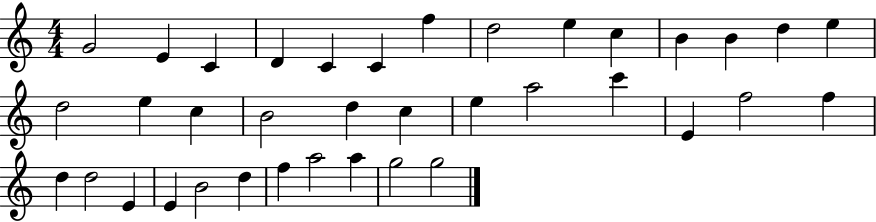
{
  \clef treble
  \numericTimeSignature
  \time 4/4
  \key c \major
  g'2 e'4 c'4 | d'4 c'4 c'4 f''4 | d''2 e''4 c''4 | b'4 b'4 d''4 e''4 | \break d''2 e''4 c''4 | b'2 d''4 c''4 | e''4 a''2 c'''4 | e'4 f''2 f''4 | \break d''4 d''2 e'4 | e'4 b'2 d''4 | f''4 a''2 a''4 | g''2 g''2 | \break \bar "|."
}